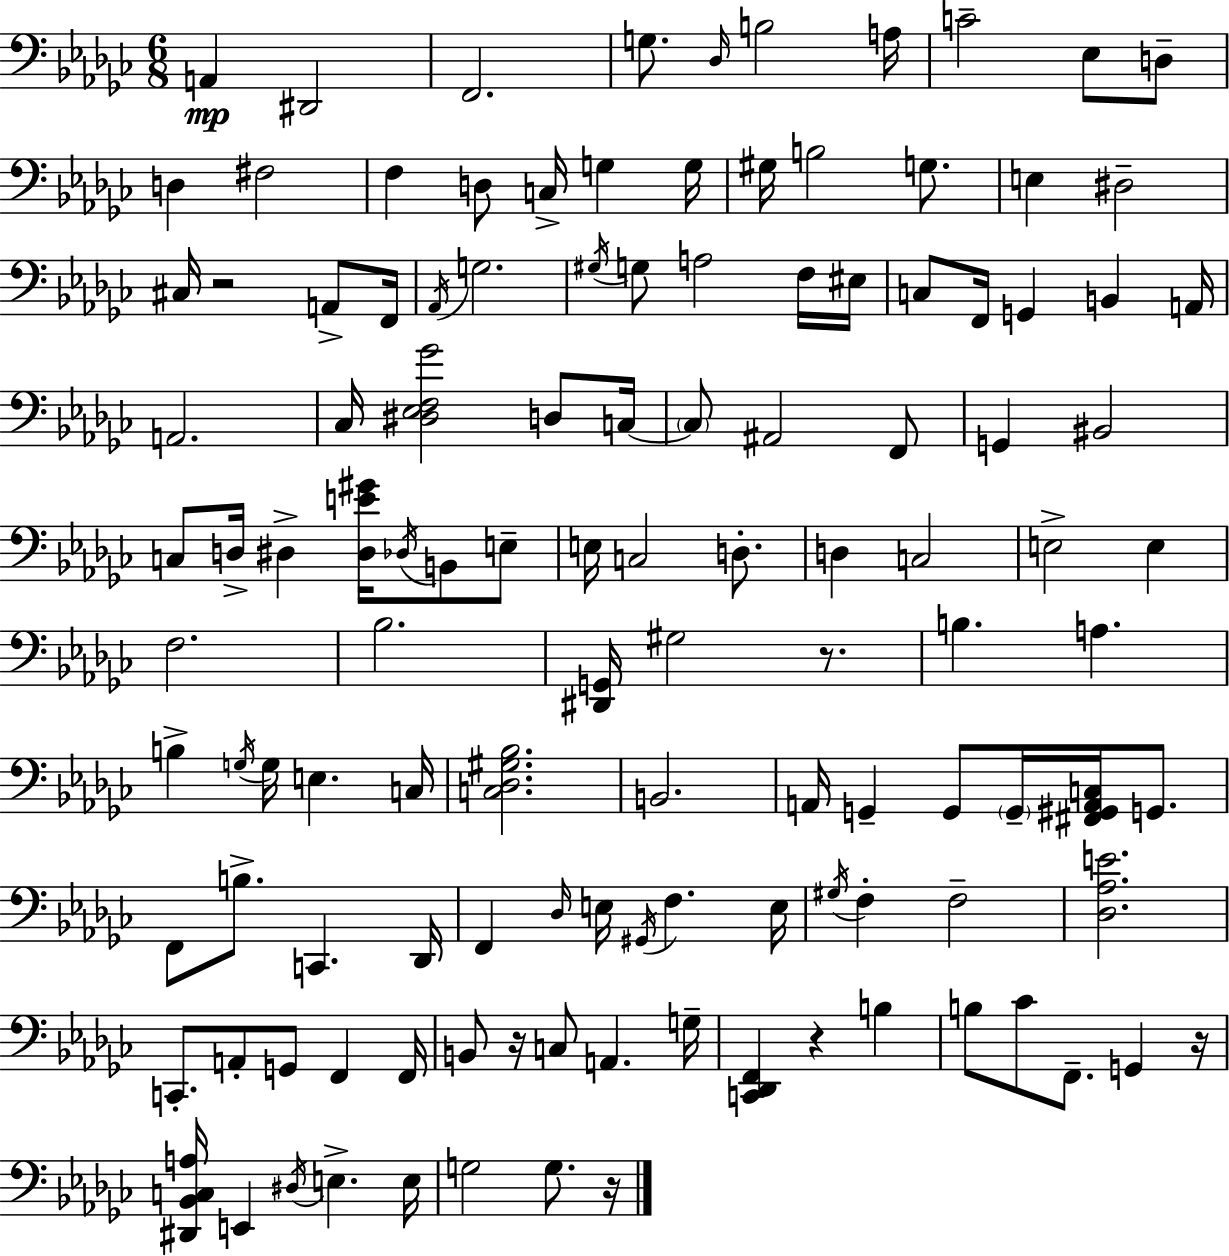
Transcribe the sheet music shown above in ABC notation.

X:1
T:
M:6/8
L:1/8
K:Ebm clef=bass
!mp!=A,,2 ^D,,4 | F,,6 | =G,3/2 {D,/2} =B,4 =A,/2 | !tenuto!=C4 E, !tenuto!=D, |
=D,2 ^F,4 | F,2 =D, !accent!=C,/2 =G,2 =G,/2 | ^G,/2 =B,4 =G,3/2 | =E,2 !tenuto!^D,4 |
^C,/2 z4 !accent!=A,, F,,/2 | {/A,,/2} =G,6 | {/^G,/2} =G, =A,4 F,/2 ^E,/2 | =C, F,,/2 =G,,2 =B,,2 =A,,/2 |
=A,,6 | C,/2 [^D,E,F,G]4 =D, =C,/2- | =C, ^A,,4 F,, | =G,,2 ^B,,4 |
=C, !accent!=D,/2 !accent!^D,2 [^D,=E^G]/2 {/_D,/2} =B,, !tenuto!=E, | =E,/2 =C,4 .=D,3/2 | =D,2 =C,4 | !accent!=E,4 =E,2 |
F,6 | B,6 | [^D,,=G,,]/2 ^G,4 z3/2 | =B,3 =A,3 |
!accent!=B,2 {/=G,/2} =G,/2 =E,3 =C,/2 | [=C,D,^G,B,]6 | =B,,6 | =A,,/2 !tenuto!=G,,2 =G,, !tenuto!=G,,/2 [^F,,^G,,=A,,=C,]/2 =G,,3/2 |
F,, !accent!=B,3/2 =C,,3 D,,/2 | F,,2 {D,/2} =E,/2 {/^G,,/2} F,3 =E,/2 | {/^G,/2} .F,2 !tenuto!F,4 | [D,A,=E]6 |
.=C,,3/2 .=A,, =G,, F,,2 F,,/2 | =B,, z/2 =C, =A,,3 !tenuto!=G,/2 | [=C,,D,,F,,]2 z2 =B,2 | =B, C !tenuto!F,,3/2 =G,,2 z/2 |
[^D,,B,,=C,=A,]/2 =E,,2 {/^D,/2} !accent!=E,3 =E,/2 | =G,4 =G,3/2 z/2 |]